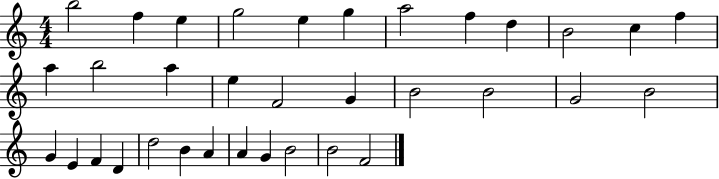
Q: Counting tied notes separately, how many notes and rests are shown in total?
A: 34